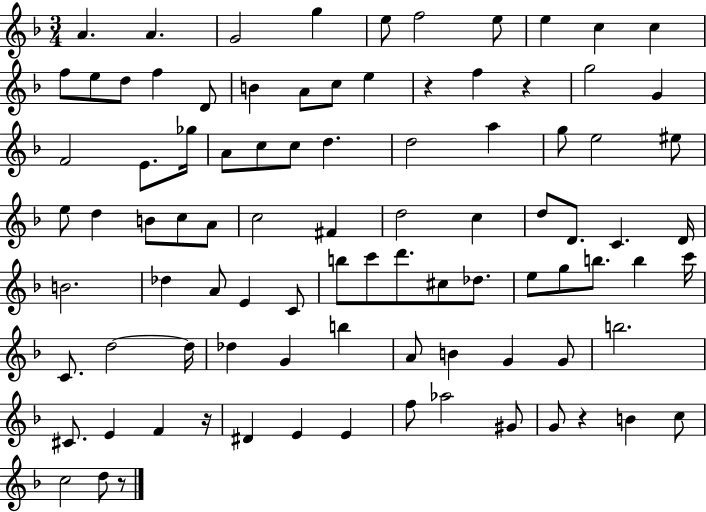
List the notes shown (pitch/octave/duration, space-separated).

A4/q. A4/q. G4/h G5/q E5/e F5/h E5/e E5/q C5/q C5/q F5/e E5/e D5/e F5/q D4/e B4/q A4/e C5/e E5/q R/q F5/q R/q G5/h G4/q F4/h E4/e. Gb5/s A4/e C5/e C5/e D5/q. D5/h A5/q G5/e E5/h E#5/e E5/e D5/q B4/e C5/e A4/e C5/h F#4/q D5/h C5/q D5/e D4/e. C4/q. D4/s B4/h. Db5/q A4/e E4/q C4/e B5/e C6/e D6/e. C#5/e Db5/e. E5/e G5/e B5/e. B5/q C6/s C4/e. D5/h D5/s Db5/q G4/q B5/q A4/e B4/q G4/q G4/e B5/h. C#4/e. E4/q F4/q R/s D#4/q E4/q E4/q F5/e Ab5/h G#4/e G4/e R/q B4/q C5/e C5/h D5/e R/e